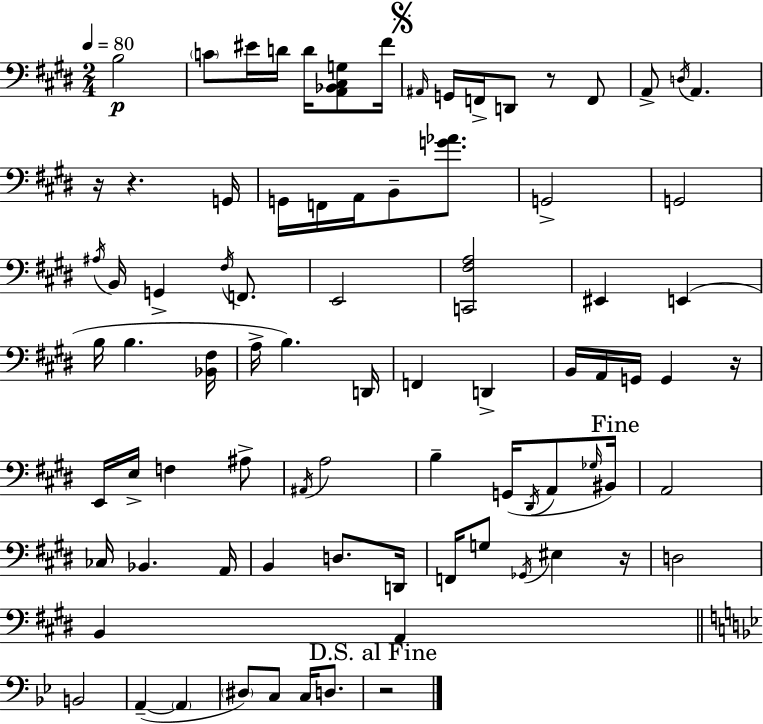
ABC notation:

X:1
T:
M:2/4
L:1/8
Q:1/4=80
K:E clef=bass
!p!B,4 | =C ^E/2 =D/2 =D/2 [A,,_B,,^C,=G,] F/2 !segno!| {^A,,/2} =G,,/2 !accent!=F,,/2 =D,, z =F,, | !accent!A,, {/=D,/2} A,,3 |
z/2 z3 =G,,/2 | =G,,/2 =F,,/2 A,,/2 !tenuto!B,, [=G_A]3/2 | !accent!=G,,4 | =G,,4 |
{/^A,/2} B,,/2 !accent!=G,,2 {/F,/2} =F,,3/2 | E,,4 | [=C,,F,A,]4 | ^E,,2 (=E,,2 |
B,/2 B,3 [_B,,F,]/2 | !accent!A,/2 B,3) =D,,/2 | =F,,2 !accent!=D,,2 | B,,/2 A,,/2 =G,,/2 =G,,2 z/2 |
E,,/2 !accent!E,/2 =F,2 !accent!^A, | {/^A,,/2} =A,4 | !tenuto!B,2 (=G,,/2 {/D,,/2} A,, {_G,/2} ^B,,/2) "^Fine"| A,,4 |
_C,/2 _B,,3 A,,/2 | B,,2 =D,3/2 =D,,/2 | =F,,/2 =G, {/_G,,/2} ^E,2 z/2 | =D,4 |
B,,2 A,,2 ||
K:Gm clef=bass
=B,,4 | (!tenuto!A,,2- A,,2 | ^D,) C, C,/2 =D,3/2 | z4 "^D.S. al Fine"|]